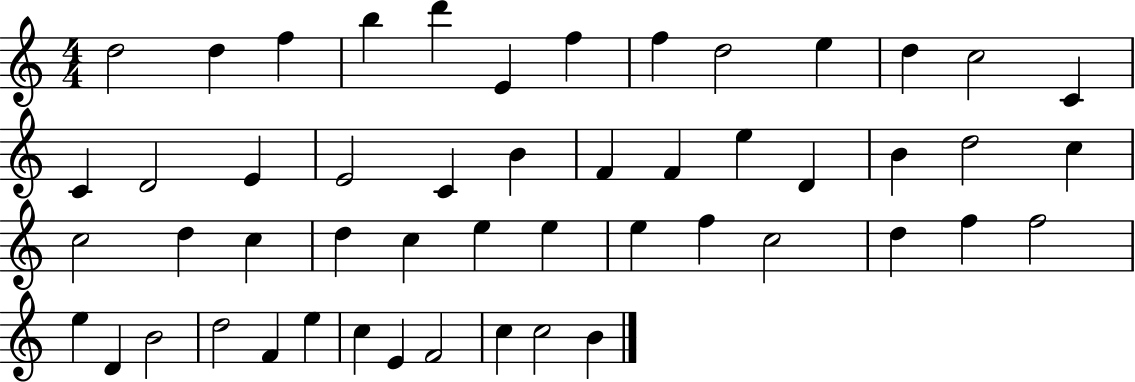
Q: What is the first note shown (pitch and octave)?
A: D5